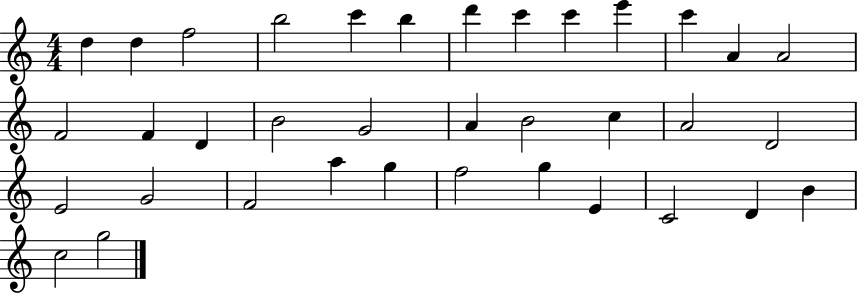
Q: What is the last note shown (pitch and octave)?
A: G5